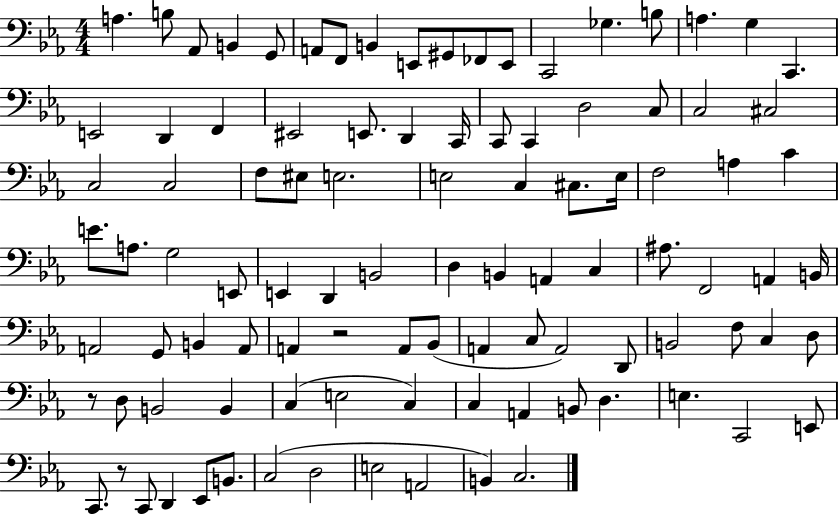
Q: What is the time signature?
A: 4/4